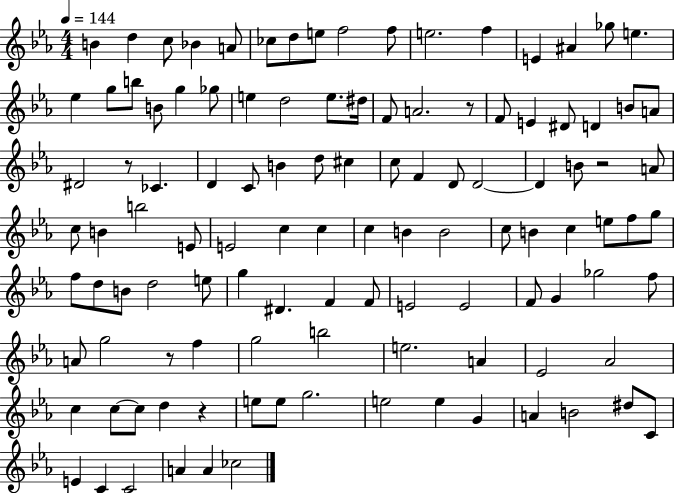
{
  \clef treble
  \numericTimeSignature
  \time 4/4
  \key ees \major
  \tempo 4 = 144
  b'4 d''4 c''8 bes'4 a'8 | ces''8 d''8 e''8 f''2 f''8 | e''2. f''4 | e'4 ais'4 ges''8 e''4. | \break ees''4 g''8 b''8 b'8 g''4 ges''8 | e''4 d''2 e''8. dis''16 | f'8 a'2. r8 | f'8 e'4 dis'8 d'4 b'8 a'8 | \break dis'2 r8 ces'4. | d'4 c'8 b'4 d''8 cis''4 | c''8 f'4 d'8 d'2~ | d'4 b'8 r2 a'8 | \break c''8 b'4 b''2 e'8 | e'2 c''4 c''4 | c''4 b'4 b'2 | c''8 b'4 c''4 e''8 f''8 g''8 | \break f''8 d''8 b'8 d''2 e''8 | g''4 dis'4. f'4 f'8 | e'2 e'2 | f'8 g'4 ges''2 f''8 | \break a'8 g''2 r8 f''4 | g''2 b''2 | e''2. a'4 | ees'2 aes'2 | \break c''4 c''8~ c''8 d''4 r4 | e''8 e''8 g''2. | e''2 e''4 g'4 | a'4 b'2 dis''8 c'8 | \break e'4 c'4 c'2 | a'4 a'4 ces''2 | \bar "|."
}